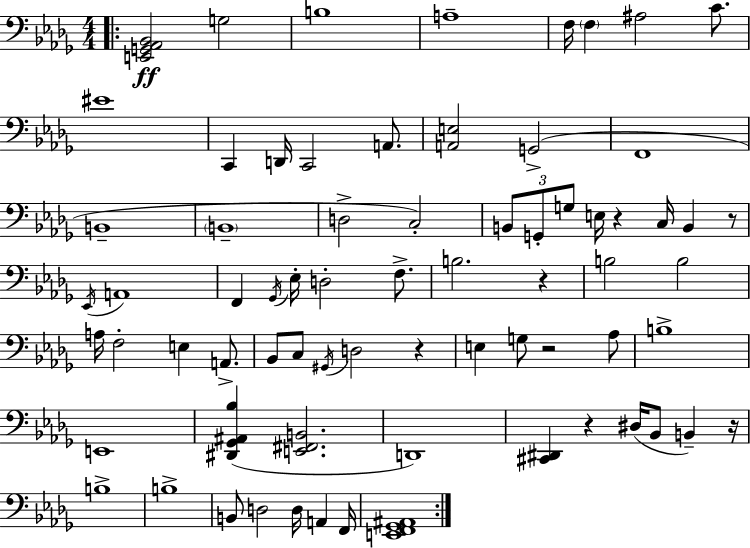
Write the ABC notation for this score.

X:1
T:
M:4/4
L:1/8
K:Bbm clef=bass
|: !ff![=E,,=G,,A,,B,,]4 =G,4 | =B,8 | !tenuto!=A,8 | F,/2 F,2 ^A,4 C3/2 |
^E8 | C,,2 =D,,/2 C,,4 =A,,3/2 | [=A,,=E,]4 (!accent!=G,,4 | F,,8 |
!tenuto!=B,,8 | !tenuto!=B,,8 | !accent!=D,4 .C,4) | (3=B,, .=G,, =G, =E,/2 z2 C,/2 =B,,2 z |
{/E,,/2} =A,,8 | F,,2 {/G,,/2} .E,/2 .=D,4 !accent!F,3/2 | =B,6 z2 | =B,4 =B,4 |
=A,/2 .F,4 =E,2 !accent!=A,,3/2 | B,, C, {/^G,,/2} =D,4 z2 | =E,2 =G, z4 A, | !accent!=B,8 |
=E,,8 | ([^D,,G,,^A,,B,]2 [=E,,^F,,=B,,]6 | =D,,8) | [^C,,^D,,]2 z2 (^D,/2 B,, !tenuto!=B,,2) z/2 |
!accent!=B,8 | !accent!=B,8 | =B,, =D,4 =D,/2 =A,,2 F,,/2 | [=E,,F,,G,,^A,,]8 :|